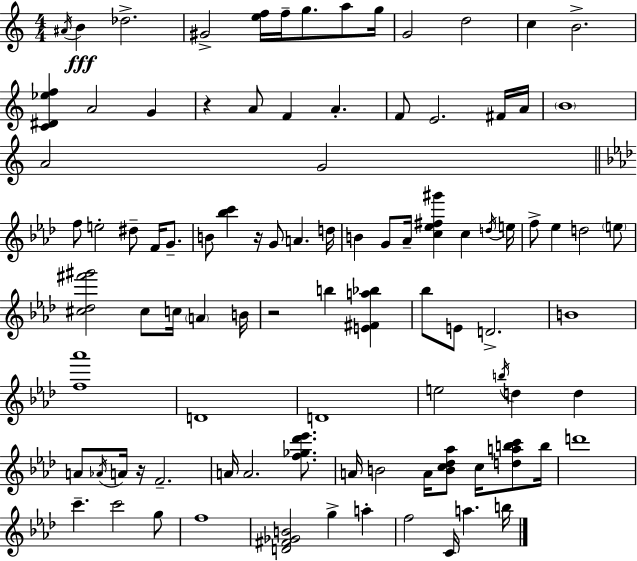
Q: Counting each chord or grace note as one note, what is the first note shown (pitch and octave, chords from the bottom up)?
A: A#4